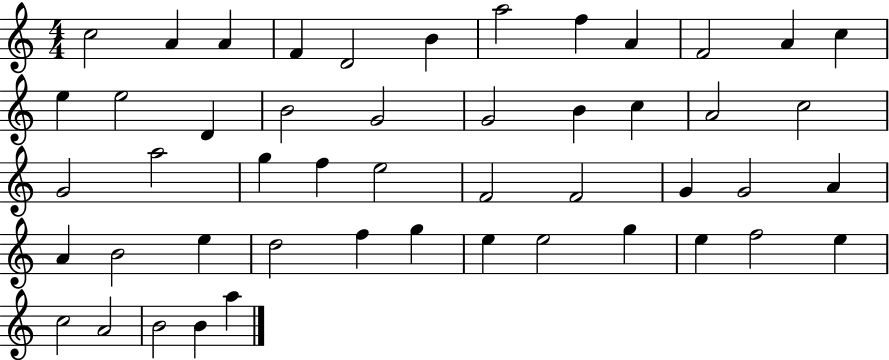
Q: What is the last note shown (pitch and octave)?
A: A5